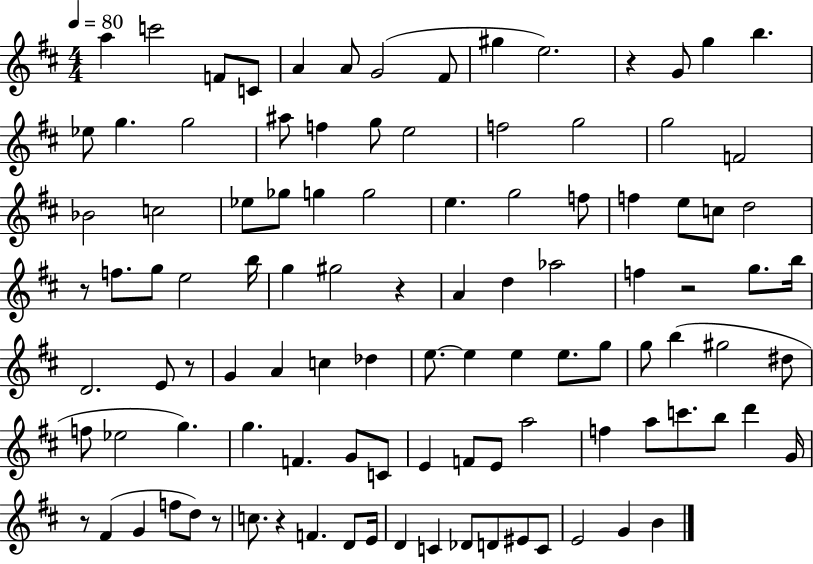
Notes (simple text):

A5/q C6/h F4/e C4/e A4/q A4/e G4/h F#4/e G#5/q E5/h. R/q G4/e G5/q B5/q. Eb5/e G5/q. G5/h A#5/e F5/q G5/e E5/h F5/h G5/h G5/h F4/h Bb4/h C5/h Eb5/e Gb5/e G5/q G5/h E5/q. G5/h F5/e F5/q E5/e C5/e D5/h R/e F5/e. G5/e E5/h B5/s G5/q G#5/h R/q A4/q D5/q Ab5/h F5/q R/h G5/e. B5/s D4/h. E4/e R/e G4/q A4/q C5/q Db5/q E5/e. E5/q E5/q E5/e. G5/e G5/e B5/q G#5/h D#5/e F5/e Eb5/h G5/q. G5/q. F4/q. G4/e C4/e E4/q F4/e E4/e A5/h F5/q A5/e C6/e. B5/e D6/q G4/s R/e F#4/q G4/q F5/e D5/e R/e C5/e. R/q F4/q. D4/e E4/s D4/q C4/q Db4/e D4/e E#4/e C4/e E4/h G4/q B4/q